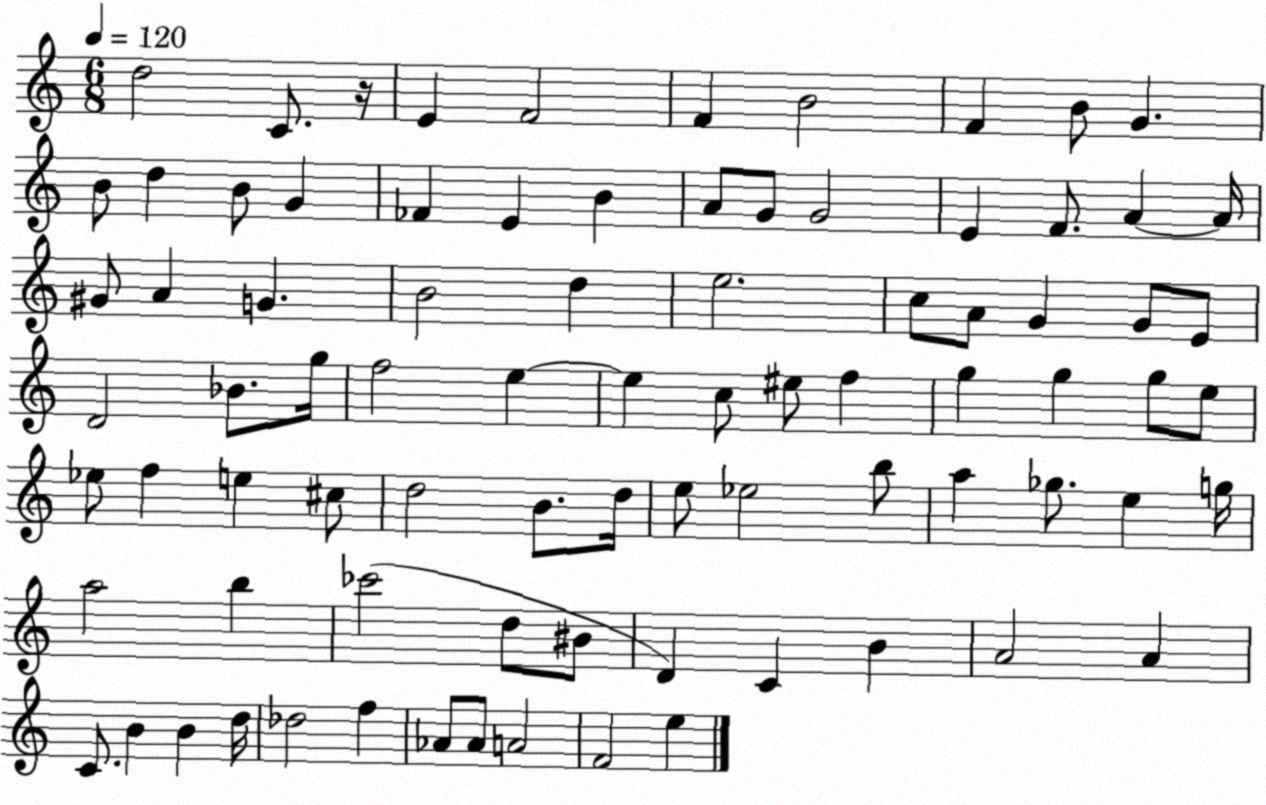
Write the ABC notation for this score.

X:1
T:
M:6/8
L:1/8
Q:1/4=120
K:C
d4 C3/2 z/2 | E2 F4 | F2 B4 | F2 B G3 |
B d2 B G2 | _F2 E2 B2 | A G G4 | E2 F3/2 A2- A/2 |
^G A2 =G3 | B4 d2 | e6 | c A G2 G E |
D4 _B3/2 g/2 | f4 e2- | e2 c ^e f2 | g2 g2 g e |
_e f2 =e2 ^c | d4 B3/2 d/2 | e _e4 b | a2 _g3/2 e2 =g/2 |
a4 b2 | (_c'4 d ^B | D2) C2 B2 | A4 A2 |
C3/2 B2 B2 d/2 | _d4 f2 | _A _A =A4 | F4 e2 |]